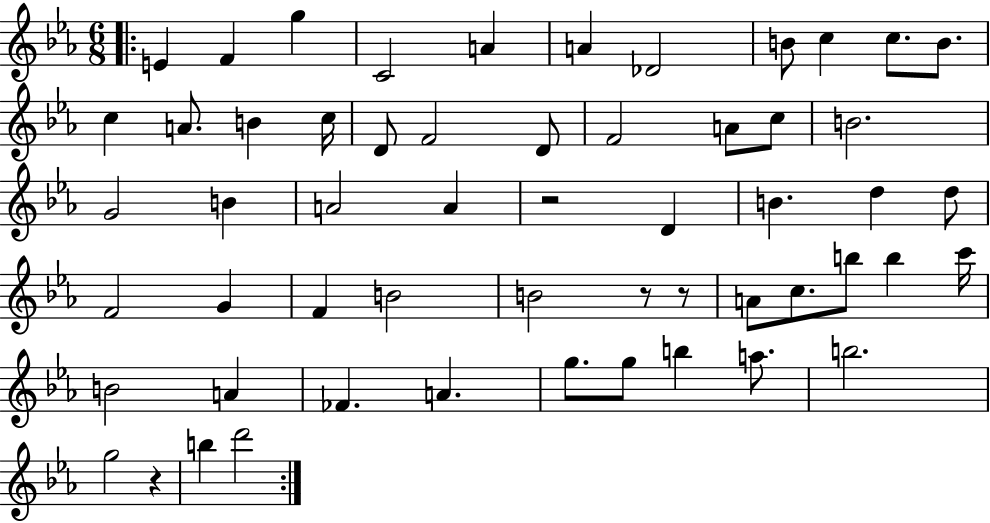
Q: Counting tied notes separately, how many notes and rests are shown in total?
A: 56